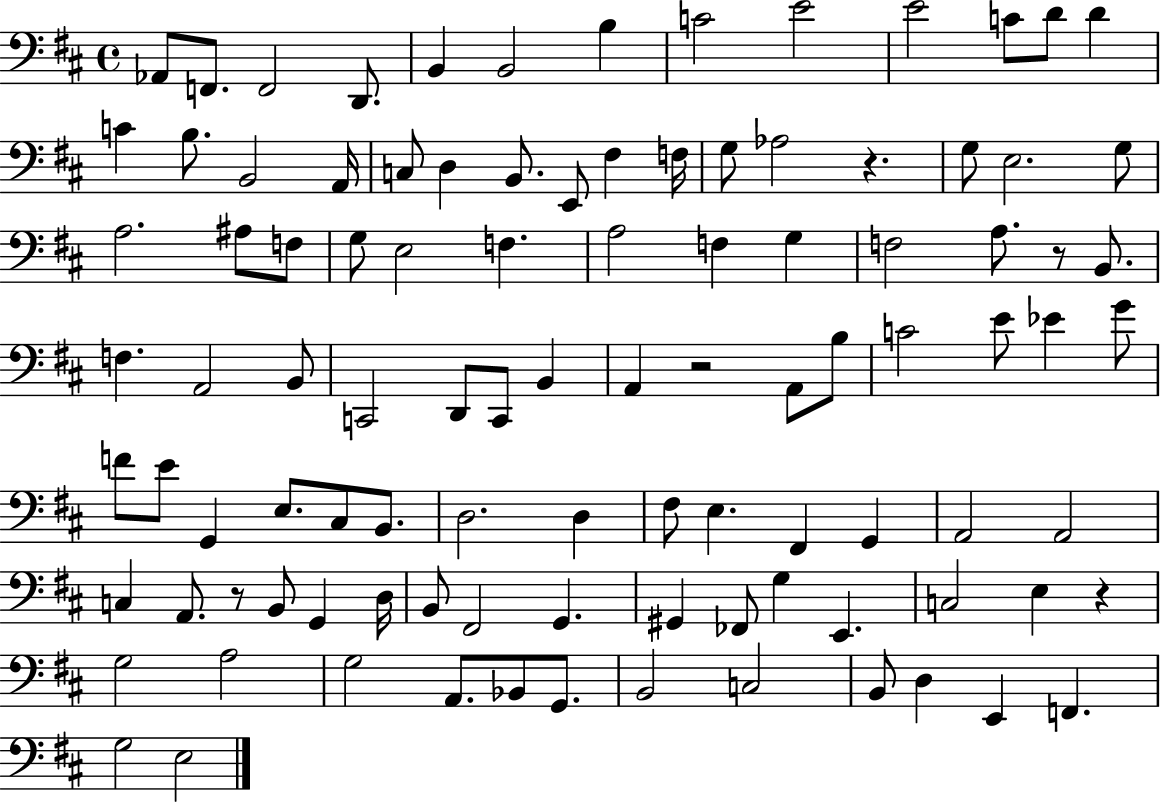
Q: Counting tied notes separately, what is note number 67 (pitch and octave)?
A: A2